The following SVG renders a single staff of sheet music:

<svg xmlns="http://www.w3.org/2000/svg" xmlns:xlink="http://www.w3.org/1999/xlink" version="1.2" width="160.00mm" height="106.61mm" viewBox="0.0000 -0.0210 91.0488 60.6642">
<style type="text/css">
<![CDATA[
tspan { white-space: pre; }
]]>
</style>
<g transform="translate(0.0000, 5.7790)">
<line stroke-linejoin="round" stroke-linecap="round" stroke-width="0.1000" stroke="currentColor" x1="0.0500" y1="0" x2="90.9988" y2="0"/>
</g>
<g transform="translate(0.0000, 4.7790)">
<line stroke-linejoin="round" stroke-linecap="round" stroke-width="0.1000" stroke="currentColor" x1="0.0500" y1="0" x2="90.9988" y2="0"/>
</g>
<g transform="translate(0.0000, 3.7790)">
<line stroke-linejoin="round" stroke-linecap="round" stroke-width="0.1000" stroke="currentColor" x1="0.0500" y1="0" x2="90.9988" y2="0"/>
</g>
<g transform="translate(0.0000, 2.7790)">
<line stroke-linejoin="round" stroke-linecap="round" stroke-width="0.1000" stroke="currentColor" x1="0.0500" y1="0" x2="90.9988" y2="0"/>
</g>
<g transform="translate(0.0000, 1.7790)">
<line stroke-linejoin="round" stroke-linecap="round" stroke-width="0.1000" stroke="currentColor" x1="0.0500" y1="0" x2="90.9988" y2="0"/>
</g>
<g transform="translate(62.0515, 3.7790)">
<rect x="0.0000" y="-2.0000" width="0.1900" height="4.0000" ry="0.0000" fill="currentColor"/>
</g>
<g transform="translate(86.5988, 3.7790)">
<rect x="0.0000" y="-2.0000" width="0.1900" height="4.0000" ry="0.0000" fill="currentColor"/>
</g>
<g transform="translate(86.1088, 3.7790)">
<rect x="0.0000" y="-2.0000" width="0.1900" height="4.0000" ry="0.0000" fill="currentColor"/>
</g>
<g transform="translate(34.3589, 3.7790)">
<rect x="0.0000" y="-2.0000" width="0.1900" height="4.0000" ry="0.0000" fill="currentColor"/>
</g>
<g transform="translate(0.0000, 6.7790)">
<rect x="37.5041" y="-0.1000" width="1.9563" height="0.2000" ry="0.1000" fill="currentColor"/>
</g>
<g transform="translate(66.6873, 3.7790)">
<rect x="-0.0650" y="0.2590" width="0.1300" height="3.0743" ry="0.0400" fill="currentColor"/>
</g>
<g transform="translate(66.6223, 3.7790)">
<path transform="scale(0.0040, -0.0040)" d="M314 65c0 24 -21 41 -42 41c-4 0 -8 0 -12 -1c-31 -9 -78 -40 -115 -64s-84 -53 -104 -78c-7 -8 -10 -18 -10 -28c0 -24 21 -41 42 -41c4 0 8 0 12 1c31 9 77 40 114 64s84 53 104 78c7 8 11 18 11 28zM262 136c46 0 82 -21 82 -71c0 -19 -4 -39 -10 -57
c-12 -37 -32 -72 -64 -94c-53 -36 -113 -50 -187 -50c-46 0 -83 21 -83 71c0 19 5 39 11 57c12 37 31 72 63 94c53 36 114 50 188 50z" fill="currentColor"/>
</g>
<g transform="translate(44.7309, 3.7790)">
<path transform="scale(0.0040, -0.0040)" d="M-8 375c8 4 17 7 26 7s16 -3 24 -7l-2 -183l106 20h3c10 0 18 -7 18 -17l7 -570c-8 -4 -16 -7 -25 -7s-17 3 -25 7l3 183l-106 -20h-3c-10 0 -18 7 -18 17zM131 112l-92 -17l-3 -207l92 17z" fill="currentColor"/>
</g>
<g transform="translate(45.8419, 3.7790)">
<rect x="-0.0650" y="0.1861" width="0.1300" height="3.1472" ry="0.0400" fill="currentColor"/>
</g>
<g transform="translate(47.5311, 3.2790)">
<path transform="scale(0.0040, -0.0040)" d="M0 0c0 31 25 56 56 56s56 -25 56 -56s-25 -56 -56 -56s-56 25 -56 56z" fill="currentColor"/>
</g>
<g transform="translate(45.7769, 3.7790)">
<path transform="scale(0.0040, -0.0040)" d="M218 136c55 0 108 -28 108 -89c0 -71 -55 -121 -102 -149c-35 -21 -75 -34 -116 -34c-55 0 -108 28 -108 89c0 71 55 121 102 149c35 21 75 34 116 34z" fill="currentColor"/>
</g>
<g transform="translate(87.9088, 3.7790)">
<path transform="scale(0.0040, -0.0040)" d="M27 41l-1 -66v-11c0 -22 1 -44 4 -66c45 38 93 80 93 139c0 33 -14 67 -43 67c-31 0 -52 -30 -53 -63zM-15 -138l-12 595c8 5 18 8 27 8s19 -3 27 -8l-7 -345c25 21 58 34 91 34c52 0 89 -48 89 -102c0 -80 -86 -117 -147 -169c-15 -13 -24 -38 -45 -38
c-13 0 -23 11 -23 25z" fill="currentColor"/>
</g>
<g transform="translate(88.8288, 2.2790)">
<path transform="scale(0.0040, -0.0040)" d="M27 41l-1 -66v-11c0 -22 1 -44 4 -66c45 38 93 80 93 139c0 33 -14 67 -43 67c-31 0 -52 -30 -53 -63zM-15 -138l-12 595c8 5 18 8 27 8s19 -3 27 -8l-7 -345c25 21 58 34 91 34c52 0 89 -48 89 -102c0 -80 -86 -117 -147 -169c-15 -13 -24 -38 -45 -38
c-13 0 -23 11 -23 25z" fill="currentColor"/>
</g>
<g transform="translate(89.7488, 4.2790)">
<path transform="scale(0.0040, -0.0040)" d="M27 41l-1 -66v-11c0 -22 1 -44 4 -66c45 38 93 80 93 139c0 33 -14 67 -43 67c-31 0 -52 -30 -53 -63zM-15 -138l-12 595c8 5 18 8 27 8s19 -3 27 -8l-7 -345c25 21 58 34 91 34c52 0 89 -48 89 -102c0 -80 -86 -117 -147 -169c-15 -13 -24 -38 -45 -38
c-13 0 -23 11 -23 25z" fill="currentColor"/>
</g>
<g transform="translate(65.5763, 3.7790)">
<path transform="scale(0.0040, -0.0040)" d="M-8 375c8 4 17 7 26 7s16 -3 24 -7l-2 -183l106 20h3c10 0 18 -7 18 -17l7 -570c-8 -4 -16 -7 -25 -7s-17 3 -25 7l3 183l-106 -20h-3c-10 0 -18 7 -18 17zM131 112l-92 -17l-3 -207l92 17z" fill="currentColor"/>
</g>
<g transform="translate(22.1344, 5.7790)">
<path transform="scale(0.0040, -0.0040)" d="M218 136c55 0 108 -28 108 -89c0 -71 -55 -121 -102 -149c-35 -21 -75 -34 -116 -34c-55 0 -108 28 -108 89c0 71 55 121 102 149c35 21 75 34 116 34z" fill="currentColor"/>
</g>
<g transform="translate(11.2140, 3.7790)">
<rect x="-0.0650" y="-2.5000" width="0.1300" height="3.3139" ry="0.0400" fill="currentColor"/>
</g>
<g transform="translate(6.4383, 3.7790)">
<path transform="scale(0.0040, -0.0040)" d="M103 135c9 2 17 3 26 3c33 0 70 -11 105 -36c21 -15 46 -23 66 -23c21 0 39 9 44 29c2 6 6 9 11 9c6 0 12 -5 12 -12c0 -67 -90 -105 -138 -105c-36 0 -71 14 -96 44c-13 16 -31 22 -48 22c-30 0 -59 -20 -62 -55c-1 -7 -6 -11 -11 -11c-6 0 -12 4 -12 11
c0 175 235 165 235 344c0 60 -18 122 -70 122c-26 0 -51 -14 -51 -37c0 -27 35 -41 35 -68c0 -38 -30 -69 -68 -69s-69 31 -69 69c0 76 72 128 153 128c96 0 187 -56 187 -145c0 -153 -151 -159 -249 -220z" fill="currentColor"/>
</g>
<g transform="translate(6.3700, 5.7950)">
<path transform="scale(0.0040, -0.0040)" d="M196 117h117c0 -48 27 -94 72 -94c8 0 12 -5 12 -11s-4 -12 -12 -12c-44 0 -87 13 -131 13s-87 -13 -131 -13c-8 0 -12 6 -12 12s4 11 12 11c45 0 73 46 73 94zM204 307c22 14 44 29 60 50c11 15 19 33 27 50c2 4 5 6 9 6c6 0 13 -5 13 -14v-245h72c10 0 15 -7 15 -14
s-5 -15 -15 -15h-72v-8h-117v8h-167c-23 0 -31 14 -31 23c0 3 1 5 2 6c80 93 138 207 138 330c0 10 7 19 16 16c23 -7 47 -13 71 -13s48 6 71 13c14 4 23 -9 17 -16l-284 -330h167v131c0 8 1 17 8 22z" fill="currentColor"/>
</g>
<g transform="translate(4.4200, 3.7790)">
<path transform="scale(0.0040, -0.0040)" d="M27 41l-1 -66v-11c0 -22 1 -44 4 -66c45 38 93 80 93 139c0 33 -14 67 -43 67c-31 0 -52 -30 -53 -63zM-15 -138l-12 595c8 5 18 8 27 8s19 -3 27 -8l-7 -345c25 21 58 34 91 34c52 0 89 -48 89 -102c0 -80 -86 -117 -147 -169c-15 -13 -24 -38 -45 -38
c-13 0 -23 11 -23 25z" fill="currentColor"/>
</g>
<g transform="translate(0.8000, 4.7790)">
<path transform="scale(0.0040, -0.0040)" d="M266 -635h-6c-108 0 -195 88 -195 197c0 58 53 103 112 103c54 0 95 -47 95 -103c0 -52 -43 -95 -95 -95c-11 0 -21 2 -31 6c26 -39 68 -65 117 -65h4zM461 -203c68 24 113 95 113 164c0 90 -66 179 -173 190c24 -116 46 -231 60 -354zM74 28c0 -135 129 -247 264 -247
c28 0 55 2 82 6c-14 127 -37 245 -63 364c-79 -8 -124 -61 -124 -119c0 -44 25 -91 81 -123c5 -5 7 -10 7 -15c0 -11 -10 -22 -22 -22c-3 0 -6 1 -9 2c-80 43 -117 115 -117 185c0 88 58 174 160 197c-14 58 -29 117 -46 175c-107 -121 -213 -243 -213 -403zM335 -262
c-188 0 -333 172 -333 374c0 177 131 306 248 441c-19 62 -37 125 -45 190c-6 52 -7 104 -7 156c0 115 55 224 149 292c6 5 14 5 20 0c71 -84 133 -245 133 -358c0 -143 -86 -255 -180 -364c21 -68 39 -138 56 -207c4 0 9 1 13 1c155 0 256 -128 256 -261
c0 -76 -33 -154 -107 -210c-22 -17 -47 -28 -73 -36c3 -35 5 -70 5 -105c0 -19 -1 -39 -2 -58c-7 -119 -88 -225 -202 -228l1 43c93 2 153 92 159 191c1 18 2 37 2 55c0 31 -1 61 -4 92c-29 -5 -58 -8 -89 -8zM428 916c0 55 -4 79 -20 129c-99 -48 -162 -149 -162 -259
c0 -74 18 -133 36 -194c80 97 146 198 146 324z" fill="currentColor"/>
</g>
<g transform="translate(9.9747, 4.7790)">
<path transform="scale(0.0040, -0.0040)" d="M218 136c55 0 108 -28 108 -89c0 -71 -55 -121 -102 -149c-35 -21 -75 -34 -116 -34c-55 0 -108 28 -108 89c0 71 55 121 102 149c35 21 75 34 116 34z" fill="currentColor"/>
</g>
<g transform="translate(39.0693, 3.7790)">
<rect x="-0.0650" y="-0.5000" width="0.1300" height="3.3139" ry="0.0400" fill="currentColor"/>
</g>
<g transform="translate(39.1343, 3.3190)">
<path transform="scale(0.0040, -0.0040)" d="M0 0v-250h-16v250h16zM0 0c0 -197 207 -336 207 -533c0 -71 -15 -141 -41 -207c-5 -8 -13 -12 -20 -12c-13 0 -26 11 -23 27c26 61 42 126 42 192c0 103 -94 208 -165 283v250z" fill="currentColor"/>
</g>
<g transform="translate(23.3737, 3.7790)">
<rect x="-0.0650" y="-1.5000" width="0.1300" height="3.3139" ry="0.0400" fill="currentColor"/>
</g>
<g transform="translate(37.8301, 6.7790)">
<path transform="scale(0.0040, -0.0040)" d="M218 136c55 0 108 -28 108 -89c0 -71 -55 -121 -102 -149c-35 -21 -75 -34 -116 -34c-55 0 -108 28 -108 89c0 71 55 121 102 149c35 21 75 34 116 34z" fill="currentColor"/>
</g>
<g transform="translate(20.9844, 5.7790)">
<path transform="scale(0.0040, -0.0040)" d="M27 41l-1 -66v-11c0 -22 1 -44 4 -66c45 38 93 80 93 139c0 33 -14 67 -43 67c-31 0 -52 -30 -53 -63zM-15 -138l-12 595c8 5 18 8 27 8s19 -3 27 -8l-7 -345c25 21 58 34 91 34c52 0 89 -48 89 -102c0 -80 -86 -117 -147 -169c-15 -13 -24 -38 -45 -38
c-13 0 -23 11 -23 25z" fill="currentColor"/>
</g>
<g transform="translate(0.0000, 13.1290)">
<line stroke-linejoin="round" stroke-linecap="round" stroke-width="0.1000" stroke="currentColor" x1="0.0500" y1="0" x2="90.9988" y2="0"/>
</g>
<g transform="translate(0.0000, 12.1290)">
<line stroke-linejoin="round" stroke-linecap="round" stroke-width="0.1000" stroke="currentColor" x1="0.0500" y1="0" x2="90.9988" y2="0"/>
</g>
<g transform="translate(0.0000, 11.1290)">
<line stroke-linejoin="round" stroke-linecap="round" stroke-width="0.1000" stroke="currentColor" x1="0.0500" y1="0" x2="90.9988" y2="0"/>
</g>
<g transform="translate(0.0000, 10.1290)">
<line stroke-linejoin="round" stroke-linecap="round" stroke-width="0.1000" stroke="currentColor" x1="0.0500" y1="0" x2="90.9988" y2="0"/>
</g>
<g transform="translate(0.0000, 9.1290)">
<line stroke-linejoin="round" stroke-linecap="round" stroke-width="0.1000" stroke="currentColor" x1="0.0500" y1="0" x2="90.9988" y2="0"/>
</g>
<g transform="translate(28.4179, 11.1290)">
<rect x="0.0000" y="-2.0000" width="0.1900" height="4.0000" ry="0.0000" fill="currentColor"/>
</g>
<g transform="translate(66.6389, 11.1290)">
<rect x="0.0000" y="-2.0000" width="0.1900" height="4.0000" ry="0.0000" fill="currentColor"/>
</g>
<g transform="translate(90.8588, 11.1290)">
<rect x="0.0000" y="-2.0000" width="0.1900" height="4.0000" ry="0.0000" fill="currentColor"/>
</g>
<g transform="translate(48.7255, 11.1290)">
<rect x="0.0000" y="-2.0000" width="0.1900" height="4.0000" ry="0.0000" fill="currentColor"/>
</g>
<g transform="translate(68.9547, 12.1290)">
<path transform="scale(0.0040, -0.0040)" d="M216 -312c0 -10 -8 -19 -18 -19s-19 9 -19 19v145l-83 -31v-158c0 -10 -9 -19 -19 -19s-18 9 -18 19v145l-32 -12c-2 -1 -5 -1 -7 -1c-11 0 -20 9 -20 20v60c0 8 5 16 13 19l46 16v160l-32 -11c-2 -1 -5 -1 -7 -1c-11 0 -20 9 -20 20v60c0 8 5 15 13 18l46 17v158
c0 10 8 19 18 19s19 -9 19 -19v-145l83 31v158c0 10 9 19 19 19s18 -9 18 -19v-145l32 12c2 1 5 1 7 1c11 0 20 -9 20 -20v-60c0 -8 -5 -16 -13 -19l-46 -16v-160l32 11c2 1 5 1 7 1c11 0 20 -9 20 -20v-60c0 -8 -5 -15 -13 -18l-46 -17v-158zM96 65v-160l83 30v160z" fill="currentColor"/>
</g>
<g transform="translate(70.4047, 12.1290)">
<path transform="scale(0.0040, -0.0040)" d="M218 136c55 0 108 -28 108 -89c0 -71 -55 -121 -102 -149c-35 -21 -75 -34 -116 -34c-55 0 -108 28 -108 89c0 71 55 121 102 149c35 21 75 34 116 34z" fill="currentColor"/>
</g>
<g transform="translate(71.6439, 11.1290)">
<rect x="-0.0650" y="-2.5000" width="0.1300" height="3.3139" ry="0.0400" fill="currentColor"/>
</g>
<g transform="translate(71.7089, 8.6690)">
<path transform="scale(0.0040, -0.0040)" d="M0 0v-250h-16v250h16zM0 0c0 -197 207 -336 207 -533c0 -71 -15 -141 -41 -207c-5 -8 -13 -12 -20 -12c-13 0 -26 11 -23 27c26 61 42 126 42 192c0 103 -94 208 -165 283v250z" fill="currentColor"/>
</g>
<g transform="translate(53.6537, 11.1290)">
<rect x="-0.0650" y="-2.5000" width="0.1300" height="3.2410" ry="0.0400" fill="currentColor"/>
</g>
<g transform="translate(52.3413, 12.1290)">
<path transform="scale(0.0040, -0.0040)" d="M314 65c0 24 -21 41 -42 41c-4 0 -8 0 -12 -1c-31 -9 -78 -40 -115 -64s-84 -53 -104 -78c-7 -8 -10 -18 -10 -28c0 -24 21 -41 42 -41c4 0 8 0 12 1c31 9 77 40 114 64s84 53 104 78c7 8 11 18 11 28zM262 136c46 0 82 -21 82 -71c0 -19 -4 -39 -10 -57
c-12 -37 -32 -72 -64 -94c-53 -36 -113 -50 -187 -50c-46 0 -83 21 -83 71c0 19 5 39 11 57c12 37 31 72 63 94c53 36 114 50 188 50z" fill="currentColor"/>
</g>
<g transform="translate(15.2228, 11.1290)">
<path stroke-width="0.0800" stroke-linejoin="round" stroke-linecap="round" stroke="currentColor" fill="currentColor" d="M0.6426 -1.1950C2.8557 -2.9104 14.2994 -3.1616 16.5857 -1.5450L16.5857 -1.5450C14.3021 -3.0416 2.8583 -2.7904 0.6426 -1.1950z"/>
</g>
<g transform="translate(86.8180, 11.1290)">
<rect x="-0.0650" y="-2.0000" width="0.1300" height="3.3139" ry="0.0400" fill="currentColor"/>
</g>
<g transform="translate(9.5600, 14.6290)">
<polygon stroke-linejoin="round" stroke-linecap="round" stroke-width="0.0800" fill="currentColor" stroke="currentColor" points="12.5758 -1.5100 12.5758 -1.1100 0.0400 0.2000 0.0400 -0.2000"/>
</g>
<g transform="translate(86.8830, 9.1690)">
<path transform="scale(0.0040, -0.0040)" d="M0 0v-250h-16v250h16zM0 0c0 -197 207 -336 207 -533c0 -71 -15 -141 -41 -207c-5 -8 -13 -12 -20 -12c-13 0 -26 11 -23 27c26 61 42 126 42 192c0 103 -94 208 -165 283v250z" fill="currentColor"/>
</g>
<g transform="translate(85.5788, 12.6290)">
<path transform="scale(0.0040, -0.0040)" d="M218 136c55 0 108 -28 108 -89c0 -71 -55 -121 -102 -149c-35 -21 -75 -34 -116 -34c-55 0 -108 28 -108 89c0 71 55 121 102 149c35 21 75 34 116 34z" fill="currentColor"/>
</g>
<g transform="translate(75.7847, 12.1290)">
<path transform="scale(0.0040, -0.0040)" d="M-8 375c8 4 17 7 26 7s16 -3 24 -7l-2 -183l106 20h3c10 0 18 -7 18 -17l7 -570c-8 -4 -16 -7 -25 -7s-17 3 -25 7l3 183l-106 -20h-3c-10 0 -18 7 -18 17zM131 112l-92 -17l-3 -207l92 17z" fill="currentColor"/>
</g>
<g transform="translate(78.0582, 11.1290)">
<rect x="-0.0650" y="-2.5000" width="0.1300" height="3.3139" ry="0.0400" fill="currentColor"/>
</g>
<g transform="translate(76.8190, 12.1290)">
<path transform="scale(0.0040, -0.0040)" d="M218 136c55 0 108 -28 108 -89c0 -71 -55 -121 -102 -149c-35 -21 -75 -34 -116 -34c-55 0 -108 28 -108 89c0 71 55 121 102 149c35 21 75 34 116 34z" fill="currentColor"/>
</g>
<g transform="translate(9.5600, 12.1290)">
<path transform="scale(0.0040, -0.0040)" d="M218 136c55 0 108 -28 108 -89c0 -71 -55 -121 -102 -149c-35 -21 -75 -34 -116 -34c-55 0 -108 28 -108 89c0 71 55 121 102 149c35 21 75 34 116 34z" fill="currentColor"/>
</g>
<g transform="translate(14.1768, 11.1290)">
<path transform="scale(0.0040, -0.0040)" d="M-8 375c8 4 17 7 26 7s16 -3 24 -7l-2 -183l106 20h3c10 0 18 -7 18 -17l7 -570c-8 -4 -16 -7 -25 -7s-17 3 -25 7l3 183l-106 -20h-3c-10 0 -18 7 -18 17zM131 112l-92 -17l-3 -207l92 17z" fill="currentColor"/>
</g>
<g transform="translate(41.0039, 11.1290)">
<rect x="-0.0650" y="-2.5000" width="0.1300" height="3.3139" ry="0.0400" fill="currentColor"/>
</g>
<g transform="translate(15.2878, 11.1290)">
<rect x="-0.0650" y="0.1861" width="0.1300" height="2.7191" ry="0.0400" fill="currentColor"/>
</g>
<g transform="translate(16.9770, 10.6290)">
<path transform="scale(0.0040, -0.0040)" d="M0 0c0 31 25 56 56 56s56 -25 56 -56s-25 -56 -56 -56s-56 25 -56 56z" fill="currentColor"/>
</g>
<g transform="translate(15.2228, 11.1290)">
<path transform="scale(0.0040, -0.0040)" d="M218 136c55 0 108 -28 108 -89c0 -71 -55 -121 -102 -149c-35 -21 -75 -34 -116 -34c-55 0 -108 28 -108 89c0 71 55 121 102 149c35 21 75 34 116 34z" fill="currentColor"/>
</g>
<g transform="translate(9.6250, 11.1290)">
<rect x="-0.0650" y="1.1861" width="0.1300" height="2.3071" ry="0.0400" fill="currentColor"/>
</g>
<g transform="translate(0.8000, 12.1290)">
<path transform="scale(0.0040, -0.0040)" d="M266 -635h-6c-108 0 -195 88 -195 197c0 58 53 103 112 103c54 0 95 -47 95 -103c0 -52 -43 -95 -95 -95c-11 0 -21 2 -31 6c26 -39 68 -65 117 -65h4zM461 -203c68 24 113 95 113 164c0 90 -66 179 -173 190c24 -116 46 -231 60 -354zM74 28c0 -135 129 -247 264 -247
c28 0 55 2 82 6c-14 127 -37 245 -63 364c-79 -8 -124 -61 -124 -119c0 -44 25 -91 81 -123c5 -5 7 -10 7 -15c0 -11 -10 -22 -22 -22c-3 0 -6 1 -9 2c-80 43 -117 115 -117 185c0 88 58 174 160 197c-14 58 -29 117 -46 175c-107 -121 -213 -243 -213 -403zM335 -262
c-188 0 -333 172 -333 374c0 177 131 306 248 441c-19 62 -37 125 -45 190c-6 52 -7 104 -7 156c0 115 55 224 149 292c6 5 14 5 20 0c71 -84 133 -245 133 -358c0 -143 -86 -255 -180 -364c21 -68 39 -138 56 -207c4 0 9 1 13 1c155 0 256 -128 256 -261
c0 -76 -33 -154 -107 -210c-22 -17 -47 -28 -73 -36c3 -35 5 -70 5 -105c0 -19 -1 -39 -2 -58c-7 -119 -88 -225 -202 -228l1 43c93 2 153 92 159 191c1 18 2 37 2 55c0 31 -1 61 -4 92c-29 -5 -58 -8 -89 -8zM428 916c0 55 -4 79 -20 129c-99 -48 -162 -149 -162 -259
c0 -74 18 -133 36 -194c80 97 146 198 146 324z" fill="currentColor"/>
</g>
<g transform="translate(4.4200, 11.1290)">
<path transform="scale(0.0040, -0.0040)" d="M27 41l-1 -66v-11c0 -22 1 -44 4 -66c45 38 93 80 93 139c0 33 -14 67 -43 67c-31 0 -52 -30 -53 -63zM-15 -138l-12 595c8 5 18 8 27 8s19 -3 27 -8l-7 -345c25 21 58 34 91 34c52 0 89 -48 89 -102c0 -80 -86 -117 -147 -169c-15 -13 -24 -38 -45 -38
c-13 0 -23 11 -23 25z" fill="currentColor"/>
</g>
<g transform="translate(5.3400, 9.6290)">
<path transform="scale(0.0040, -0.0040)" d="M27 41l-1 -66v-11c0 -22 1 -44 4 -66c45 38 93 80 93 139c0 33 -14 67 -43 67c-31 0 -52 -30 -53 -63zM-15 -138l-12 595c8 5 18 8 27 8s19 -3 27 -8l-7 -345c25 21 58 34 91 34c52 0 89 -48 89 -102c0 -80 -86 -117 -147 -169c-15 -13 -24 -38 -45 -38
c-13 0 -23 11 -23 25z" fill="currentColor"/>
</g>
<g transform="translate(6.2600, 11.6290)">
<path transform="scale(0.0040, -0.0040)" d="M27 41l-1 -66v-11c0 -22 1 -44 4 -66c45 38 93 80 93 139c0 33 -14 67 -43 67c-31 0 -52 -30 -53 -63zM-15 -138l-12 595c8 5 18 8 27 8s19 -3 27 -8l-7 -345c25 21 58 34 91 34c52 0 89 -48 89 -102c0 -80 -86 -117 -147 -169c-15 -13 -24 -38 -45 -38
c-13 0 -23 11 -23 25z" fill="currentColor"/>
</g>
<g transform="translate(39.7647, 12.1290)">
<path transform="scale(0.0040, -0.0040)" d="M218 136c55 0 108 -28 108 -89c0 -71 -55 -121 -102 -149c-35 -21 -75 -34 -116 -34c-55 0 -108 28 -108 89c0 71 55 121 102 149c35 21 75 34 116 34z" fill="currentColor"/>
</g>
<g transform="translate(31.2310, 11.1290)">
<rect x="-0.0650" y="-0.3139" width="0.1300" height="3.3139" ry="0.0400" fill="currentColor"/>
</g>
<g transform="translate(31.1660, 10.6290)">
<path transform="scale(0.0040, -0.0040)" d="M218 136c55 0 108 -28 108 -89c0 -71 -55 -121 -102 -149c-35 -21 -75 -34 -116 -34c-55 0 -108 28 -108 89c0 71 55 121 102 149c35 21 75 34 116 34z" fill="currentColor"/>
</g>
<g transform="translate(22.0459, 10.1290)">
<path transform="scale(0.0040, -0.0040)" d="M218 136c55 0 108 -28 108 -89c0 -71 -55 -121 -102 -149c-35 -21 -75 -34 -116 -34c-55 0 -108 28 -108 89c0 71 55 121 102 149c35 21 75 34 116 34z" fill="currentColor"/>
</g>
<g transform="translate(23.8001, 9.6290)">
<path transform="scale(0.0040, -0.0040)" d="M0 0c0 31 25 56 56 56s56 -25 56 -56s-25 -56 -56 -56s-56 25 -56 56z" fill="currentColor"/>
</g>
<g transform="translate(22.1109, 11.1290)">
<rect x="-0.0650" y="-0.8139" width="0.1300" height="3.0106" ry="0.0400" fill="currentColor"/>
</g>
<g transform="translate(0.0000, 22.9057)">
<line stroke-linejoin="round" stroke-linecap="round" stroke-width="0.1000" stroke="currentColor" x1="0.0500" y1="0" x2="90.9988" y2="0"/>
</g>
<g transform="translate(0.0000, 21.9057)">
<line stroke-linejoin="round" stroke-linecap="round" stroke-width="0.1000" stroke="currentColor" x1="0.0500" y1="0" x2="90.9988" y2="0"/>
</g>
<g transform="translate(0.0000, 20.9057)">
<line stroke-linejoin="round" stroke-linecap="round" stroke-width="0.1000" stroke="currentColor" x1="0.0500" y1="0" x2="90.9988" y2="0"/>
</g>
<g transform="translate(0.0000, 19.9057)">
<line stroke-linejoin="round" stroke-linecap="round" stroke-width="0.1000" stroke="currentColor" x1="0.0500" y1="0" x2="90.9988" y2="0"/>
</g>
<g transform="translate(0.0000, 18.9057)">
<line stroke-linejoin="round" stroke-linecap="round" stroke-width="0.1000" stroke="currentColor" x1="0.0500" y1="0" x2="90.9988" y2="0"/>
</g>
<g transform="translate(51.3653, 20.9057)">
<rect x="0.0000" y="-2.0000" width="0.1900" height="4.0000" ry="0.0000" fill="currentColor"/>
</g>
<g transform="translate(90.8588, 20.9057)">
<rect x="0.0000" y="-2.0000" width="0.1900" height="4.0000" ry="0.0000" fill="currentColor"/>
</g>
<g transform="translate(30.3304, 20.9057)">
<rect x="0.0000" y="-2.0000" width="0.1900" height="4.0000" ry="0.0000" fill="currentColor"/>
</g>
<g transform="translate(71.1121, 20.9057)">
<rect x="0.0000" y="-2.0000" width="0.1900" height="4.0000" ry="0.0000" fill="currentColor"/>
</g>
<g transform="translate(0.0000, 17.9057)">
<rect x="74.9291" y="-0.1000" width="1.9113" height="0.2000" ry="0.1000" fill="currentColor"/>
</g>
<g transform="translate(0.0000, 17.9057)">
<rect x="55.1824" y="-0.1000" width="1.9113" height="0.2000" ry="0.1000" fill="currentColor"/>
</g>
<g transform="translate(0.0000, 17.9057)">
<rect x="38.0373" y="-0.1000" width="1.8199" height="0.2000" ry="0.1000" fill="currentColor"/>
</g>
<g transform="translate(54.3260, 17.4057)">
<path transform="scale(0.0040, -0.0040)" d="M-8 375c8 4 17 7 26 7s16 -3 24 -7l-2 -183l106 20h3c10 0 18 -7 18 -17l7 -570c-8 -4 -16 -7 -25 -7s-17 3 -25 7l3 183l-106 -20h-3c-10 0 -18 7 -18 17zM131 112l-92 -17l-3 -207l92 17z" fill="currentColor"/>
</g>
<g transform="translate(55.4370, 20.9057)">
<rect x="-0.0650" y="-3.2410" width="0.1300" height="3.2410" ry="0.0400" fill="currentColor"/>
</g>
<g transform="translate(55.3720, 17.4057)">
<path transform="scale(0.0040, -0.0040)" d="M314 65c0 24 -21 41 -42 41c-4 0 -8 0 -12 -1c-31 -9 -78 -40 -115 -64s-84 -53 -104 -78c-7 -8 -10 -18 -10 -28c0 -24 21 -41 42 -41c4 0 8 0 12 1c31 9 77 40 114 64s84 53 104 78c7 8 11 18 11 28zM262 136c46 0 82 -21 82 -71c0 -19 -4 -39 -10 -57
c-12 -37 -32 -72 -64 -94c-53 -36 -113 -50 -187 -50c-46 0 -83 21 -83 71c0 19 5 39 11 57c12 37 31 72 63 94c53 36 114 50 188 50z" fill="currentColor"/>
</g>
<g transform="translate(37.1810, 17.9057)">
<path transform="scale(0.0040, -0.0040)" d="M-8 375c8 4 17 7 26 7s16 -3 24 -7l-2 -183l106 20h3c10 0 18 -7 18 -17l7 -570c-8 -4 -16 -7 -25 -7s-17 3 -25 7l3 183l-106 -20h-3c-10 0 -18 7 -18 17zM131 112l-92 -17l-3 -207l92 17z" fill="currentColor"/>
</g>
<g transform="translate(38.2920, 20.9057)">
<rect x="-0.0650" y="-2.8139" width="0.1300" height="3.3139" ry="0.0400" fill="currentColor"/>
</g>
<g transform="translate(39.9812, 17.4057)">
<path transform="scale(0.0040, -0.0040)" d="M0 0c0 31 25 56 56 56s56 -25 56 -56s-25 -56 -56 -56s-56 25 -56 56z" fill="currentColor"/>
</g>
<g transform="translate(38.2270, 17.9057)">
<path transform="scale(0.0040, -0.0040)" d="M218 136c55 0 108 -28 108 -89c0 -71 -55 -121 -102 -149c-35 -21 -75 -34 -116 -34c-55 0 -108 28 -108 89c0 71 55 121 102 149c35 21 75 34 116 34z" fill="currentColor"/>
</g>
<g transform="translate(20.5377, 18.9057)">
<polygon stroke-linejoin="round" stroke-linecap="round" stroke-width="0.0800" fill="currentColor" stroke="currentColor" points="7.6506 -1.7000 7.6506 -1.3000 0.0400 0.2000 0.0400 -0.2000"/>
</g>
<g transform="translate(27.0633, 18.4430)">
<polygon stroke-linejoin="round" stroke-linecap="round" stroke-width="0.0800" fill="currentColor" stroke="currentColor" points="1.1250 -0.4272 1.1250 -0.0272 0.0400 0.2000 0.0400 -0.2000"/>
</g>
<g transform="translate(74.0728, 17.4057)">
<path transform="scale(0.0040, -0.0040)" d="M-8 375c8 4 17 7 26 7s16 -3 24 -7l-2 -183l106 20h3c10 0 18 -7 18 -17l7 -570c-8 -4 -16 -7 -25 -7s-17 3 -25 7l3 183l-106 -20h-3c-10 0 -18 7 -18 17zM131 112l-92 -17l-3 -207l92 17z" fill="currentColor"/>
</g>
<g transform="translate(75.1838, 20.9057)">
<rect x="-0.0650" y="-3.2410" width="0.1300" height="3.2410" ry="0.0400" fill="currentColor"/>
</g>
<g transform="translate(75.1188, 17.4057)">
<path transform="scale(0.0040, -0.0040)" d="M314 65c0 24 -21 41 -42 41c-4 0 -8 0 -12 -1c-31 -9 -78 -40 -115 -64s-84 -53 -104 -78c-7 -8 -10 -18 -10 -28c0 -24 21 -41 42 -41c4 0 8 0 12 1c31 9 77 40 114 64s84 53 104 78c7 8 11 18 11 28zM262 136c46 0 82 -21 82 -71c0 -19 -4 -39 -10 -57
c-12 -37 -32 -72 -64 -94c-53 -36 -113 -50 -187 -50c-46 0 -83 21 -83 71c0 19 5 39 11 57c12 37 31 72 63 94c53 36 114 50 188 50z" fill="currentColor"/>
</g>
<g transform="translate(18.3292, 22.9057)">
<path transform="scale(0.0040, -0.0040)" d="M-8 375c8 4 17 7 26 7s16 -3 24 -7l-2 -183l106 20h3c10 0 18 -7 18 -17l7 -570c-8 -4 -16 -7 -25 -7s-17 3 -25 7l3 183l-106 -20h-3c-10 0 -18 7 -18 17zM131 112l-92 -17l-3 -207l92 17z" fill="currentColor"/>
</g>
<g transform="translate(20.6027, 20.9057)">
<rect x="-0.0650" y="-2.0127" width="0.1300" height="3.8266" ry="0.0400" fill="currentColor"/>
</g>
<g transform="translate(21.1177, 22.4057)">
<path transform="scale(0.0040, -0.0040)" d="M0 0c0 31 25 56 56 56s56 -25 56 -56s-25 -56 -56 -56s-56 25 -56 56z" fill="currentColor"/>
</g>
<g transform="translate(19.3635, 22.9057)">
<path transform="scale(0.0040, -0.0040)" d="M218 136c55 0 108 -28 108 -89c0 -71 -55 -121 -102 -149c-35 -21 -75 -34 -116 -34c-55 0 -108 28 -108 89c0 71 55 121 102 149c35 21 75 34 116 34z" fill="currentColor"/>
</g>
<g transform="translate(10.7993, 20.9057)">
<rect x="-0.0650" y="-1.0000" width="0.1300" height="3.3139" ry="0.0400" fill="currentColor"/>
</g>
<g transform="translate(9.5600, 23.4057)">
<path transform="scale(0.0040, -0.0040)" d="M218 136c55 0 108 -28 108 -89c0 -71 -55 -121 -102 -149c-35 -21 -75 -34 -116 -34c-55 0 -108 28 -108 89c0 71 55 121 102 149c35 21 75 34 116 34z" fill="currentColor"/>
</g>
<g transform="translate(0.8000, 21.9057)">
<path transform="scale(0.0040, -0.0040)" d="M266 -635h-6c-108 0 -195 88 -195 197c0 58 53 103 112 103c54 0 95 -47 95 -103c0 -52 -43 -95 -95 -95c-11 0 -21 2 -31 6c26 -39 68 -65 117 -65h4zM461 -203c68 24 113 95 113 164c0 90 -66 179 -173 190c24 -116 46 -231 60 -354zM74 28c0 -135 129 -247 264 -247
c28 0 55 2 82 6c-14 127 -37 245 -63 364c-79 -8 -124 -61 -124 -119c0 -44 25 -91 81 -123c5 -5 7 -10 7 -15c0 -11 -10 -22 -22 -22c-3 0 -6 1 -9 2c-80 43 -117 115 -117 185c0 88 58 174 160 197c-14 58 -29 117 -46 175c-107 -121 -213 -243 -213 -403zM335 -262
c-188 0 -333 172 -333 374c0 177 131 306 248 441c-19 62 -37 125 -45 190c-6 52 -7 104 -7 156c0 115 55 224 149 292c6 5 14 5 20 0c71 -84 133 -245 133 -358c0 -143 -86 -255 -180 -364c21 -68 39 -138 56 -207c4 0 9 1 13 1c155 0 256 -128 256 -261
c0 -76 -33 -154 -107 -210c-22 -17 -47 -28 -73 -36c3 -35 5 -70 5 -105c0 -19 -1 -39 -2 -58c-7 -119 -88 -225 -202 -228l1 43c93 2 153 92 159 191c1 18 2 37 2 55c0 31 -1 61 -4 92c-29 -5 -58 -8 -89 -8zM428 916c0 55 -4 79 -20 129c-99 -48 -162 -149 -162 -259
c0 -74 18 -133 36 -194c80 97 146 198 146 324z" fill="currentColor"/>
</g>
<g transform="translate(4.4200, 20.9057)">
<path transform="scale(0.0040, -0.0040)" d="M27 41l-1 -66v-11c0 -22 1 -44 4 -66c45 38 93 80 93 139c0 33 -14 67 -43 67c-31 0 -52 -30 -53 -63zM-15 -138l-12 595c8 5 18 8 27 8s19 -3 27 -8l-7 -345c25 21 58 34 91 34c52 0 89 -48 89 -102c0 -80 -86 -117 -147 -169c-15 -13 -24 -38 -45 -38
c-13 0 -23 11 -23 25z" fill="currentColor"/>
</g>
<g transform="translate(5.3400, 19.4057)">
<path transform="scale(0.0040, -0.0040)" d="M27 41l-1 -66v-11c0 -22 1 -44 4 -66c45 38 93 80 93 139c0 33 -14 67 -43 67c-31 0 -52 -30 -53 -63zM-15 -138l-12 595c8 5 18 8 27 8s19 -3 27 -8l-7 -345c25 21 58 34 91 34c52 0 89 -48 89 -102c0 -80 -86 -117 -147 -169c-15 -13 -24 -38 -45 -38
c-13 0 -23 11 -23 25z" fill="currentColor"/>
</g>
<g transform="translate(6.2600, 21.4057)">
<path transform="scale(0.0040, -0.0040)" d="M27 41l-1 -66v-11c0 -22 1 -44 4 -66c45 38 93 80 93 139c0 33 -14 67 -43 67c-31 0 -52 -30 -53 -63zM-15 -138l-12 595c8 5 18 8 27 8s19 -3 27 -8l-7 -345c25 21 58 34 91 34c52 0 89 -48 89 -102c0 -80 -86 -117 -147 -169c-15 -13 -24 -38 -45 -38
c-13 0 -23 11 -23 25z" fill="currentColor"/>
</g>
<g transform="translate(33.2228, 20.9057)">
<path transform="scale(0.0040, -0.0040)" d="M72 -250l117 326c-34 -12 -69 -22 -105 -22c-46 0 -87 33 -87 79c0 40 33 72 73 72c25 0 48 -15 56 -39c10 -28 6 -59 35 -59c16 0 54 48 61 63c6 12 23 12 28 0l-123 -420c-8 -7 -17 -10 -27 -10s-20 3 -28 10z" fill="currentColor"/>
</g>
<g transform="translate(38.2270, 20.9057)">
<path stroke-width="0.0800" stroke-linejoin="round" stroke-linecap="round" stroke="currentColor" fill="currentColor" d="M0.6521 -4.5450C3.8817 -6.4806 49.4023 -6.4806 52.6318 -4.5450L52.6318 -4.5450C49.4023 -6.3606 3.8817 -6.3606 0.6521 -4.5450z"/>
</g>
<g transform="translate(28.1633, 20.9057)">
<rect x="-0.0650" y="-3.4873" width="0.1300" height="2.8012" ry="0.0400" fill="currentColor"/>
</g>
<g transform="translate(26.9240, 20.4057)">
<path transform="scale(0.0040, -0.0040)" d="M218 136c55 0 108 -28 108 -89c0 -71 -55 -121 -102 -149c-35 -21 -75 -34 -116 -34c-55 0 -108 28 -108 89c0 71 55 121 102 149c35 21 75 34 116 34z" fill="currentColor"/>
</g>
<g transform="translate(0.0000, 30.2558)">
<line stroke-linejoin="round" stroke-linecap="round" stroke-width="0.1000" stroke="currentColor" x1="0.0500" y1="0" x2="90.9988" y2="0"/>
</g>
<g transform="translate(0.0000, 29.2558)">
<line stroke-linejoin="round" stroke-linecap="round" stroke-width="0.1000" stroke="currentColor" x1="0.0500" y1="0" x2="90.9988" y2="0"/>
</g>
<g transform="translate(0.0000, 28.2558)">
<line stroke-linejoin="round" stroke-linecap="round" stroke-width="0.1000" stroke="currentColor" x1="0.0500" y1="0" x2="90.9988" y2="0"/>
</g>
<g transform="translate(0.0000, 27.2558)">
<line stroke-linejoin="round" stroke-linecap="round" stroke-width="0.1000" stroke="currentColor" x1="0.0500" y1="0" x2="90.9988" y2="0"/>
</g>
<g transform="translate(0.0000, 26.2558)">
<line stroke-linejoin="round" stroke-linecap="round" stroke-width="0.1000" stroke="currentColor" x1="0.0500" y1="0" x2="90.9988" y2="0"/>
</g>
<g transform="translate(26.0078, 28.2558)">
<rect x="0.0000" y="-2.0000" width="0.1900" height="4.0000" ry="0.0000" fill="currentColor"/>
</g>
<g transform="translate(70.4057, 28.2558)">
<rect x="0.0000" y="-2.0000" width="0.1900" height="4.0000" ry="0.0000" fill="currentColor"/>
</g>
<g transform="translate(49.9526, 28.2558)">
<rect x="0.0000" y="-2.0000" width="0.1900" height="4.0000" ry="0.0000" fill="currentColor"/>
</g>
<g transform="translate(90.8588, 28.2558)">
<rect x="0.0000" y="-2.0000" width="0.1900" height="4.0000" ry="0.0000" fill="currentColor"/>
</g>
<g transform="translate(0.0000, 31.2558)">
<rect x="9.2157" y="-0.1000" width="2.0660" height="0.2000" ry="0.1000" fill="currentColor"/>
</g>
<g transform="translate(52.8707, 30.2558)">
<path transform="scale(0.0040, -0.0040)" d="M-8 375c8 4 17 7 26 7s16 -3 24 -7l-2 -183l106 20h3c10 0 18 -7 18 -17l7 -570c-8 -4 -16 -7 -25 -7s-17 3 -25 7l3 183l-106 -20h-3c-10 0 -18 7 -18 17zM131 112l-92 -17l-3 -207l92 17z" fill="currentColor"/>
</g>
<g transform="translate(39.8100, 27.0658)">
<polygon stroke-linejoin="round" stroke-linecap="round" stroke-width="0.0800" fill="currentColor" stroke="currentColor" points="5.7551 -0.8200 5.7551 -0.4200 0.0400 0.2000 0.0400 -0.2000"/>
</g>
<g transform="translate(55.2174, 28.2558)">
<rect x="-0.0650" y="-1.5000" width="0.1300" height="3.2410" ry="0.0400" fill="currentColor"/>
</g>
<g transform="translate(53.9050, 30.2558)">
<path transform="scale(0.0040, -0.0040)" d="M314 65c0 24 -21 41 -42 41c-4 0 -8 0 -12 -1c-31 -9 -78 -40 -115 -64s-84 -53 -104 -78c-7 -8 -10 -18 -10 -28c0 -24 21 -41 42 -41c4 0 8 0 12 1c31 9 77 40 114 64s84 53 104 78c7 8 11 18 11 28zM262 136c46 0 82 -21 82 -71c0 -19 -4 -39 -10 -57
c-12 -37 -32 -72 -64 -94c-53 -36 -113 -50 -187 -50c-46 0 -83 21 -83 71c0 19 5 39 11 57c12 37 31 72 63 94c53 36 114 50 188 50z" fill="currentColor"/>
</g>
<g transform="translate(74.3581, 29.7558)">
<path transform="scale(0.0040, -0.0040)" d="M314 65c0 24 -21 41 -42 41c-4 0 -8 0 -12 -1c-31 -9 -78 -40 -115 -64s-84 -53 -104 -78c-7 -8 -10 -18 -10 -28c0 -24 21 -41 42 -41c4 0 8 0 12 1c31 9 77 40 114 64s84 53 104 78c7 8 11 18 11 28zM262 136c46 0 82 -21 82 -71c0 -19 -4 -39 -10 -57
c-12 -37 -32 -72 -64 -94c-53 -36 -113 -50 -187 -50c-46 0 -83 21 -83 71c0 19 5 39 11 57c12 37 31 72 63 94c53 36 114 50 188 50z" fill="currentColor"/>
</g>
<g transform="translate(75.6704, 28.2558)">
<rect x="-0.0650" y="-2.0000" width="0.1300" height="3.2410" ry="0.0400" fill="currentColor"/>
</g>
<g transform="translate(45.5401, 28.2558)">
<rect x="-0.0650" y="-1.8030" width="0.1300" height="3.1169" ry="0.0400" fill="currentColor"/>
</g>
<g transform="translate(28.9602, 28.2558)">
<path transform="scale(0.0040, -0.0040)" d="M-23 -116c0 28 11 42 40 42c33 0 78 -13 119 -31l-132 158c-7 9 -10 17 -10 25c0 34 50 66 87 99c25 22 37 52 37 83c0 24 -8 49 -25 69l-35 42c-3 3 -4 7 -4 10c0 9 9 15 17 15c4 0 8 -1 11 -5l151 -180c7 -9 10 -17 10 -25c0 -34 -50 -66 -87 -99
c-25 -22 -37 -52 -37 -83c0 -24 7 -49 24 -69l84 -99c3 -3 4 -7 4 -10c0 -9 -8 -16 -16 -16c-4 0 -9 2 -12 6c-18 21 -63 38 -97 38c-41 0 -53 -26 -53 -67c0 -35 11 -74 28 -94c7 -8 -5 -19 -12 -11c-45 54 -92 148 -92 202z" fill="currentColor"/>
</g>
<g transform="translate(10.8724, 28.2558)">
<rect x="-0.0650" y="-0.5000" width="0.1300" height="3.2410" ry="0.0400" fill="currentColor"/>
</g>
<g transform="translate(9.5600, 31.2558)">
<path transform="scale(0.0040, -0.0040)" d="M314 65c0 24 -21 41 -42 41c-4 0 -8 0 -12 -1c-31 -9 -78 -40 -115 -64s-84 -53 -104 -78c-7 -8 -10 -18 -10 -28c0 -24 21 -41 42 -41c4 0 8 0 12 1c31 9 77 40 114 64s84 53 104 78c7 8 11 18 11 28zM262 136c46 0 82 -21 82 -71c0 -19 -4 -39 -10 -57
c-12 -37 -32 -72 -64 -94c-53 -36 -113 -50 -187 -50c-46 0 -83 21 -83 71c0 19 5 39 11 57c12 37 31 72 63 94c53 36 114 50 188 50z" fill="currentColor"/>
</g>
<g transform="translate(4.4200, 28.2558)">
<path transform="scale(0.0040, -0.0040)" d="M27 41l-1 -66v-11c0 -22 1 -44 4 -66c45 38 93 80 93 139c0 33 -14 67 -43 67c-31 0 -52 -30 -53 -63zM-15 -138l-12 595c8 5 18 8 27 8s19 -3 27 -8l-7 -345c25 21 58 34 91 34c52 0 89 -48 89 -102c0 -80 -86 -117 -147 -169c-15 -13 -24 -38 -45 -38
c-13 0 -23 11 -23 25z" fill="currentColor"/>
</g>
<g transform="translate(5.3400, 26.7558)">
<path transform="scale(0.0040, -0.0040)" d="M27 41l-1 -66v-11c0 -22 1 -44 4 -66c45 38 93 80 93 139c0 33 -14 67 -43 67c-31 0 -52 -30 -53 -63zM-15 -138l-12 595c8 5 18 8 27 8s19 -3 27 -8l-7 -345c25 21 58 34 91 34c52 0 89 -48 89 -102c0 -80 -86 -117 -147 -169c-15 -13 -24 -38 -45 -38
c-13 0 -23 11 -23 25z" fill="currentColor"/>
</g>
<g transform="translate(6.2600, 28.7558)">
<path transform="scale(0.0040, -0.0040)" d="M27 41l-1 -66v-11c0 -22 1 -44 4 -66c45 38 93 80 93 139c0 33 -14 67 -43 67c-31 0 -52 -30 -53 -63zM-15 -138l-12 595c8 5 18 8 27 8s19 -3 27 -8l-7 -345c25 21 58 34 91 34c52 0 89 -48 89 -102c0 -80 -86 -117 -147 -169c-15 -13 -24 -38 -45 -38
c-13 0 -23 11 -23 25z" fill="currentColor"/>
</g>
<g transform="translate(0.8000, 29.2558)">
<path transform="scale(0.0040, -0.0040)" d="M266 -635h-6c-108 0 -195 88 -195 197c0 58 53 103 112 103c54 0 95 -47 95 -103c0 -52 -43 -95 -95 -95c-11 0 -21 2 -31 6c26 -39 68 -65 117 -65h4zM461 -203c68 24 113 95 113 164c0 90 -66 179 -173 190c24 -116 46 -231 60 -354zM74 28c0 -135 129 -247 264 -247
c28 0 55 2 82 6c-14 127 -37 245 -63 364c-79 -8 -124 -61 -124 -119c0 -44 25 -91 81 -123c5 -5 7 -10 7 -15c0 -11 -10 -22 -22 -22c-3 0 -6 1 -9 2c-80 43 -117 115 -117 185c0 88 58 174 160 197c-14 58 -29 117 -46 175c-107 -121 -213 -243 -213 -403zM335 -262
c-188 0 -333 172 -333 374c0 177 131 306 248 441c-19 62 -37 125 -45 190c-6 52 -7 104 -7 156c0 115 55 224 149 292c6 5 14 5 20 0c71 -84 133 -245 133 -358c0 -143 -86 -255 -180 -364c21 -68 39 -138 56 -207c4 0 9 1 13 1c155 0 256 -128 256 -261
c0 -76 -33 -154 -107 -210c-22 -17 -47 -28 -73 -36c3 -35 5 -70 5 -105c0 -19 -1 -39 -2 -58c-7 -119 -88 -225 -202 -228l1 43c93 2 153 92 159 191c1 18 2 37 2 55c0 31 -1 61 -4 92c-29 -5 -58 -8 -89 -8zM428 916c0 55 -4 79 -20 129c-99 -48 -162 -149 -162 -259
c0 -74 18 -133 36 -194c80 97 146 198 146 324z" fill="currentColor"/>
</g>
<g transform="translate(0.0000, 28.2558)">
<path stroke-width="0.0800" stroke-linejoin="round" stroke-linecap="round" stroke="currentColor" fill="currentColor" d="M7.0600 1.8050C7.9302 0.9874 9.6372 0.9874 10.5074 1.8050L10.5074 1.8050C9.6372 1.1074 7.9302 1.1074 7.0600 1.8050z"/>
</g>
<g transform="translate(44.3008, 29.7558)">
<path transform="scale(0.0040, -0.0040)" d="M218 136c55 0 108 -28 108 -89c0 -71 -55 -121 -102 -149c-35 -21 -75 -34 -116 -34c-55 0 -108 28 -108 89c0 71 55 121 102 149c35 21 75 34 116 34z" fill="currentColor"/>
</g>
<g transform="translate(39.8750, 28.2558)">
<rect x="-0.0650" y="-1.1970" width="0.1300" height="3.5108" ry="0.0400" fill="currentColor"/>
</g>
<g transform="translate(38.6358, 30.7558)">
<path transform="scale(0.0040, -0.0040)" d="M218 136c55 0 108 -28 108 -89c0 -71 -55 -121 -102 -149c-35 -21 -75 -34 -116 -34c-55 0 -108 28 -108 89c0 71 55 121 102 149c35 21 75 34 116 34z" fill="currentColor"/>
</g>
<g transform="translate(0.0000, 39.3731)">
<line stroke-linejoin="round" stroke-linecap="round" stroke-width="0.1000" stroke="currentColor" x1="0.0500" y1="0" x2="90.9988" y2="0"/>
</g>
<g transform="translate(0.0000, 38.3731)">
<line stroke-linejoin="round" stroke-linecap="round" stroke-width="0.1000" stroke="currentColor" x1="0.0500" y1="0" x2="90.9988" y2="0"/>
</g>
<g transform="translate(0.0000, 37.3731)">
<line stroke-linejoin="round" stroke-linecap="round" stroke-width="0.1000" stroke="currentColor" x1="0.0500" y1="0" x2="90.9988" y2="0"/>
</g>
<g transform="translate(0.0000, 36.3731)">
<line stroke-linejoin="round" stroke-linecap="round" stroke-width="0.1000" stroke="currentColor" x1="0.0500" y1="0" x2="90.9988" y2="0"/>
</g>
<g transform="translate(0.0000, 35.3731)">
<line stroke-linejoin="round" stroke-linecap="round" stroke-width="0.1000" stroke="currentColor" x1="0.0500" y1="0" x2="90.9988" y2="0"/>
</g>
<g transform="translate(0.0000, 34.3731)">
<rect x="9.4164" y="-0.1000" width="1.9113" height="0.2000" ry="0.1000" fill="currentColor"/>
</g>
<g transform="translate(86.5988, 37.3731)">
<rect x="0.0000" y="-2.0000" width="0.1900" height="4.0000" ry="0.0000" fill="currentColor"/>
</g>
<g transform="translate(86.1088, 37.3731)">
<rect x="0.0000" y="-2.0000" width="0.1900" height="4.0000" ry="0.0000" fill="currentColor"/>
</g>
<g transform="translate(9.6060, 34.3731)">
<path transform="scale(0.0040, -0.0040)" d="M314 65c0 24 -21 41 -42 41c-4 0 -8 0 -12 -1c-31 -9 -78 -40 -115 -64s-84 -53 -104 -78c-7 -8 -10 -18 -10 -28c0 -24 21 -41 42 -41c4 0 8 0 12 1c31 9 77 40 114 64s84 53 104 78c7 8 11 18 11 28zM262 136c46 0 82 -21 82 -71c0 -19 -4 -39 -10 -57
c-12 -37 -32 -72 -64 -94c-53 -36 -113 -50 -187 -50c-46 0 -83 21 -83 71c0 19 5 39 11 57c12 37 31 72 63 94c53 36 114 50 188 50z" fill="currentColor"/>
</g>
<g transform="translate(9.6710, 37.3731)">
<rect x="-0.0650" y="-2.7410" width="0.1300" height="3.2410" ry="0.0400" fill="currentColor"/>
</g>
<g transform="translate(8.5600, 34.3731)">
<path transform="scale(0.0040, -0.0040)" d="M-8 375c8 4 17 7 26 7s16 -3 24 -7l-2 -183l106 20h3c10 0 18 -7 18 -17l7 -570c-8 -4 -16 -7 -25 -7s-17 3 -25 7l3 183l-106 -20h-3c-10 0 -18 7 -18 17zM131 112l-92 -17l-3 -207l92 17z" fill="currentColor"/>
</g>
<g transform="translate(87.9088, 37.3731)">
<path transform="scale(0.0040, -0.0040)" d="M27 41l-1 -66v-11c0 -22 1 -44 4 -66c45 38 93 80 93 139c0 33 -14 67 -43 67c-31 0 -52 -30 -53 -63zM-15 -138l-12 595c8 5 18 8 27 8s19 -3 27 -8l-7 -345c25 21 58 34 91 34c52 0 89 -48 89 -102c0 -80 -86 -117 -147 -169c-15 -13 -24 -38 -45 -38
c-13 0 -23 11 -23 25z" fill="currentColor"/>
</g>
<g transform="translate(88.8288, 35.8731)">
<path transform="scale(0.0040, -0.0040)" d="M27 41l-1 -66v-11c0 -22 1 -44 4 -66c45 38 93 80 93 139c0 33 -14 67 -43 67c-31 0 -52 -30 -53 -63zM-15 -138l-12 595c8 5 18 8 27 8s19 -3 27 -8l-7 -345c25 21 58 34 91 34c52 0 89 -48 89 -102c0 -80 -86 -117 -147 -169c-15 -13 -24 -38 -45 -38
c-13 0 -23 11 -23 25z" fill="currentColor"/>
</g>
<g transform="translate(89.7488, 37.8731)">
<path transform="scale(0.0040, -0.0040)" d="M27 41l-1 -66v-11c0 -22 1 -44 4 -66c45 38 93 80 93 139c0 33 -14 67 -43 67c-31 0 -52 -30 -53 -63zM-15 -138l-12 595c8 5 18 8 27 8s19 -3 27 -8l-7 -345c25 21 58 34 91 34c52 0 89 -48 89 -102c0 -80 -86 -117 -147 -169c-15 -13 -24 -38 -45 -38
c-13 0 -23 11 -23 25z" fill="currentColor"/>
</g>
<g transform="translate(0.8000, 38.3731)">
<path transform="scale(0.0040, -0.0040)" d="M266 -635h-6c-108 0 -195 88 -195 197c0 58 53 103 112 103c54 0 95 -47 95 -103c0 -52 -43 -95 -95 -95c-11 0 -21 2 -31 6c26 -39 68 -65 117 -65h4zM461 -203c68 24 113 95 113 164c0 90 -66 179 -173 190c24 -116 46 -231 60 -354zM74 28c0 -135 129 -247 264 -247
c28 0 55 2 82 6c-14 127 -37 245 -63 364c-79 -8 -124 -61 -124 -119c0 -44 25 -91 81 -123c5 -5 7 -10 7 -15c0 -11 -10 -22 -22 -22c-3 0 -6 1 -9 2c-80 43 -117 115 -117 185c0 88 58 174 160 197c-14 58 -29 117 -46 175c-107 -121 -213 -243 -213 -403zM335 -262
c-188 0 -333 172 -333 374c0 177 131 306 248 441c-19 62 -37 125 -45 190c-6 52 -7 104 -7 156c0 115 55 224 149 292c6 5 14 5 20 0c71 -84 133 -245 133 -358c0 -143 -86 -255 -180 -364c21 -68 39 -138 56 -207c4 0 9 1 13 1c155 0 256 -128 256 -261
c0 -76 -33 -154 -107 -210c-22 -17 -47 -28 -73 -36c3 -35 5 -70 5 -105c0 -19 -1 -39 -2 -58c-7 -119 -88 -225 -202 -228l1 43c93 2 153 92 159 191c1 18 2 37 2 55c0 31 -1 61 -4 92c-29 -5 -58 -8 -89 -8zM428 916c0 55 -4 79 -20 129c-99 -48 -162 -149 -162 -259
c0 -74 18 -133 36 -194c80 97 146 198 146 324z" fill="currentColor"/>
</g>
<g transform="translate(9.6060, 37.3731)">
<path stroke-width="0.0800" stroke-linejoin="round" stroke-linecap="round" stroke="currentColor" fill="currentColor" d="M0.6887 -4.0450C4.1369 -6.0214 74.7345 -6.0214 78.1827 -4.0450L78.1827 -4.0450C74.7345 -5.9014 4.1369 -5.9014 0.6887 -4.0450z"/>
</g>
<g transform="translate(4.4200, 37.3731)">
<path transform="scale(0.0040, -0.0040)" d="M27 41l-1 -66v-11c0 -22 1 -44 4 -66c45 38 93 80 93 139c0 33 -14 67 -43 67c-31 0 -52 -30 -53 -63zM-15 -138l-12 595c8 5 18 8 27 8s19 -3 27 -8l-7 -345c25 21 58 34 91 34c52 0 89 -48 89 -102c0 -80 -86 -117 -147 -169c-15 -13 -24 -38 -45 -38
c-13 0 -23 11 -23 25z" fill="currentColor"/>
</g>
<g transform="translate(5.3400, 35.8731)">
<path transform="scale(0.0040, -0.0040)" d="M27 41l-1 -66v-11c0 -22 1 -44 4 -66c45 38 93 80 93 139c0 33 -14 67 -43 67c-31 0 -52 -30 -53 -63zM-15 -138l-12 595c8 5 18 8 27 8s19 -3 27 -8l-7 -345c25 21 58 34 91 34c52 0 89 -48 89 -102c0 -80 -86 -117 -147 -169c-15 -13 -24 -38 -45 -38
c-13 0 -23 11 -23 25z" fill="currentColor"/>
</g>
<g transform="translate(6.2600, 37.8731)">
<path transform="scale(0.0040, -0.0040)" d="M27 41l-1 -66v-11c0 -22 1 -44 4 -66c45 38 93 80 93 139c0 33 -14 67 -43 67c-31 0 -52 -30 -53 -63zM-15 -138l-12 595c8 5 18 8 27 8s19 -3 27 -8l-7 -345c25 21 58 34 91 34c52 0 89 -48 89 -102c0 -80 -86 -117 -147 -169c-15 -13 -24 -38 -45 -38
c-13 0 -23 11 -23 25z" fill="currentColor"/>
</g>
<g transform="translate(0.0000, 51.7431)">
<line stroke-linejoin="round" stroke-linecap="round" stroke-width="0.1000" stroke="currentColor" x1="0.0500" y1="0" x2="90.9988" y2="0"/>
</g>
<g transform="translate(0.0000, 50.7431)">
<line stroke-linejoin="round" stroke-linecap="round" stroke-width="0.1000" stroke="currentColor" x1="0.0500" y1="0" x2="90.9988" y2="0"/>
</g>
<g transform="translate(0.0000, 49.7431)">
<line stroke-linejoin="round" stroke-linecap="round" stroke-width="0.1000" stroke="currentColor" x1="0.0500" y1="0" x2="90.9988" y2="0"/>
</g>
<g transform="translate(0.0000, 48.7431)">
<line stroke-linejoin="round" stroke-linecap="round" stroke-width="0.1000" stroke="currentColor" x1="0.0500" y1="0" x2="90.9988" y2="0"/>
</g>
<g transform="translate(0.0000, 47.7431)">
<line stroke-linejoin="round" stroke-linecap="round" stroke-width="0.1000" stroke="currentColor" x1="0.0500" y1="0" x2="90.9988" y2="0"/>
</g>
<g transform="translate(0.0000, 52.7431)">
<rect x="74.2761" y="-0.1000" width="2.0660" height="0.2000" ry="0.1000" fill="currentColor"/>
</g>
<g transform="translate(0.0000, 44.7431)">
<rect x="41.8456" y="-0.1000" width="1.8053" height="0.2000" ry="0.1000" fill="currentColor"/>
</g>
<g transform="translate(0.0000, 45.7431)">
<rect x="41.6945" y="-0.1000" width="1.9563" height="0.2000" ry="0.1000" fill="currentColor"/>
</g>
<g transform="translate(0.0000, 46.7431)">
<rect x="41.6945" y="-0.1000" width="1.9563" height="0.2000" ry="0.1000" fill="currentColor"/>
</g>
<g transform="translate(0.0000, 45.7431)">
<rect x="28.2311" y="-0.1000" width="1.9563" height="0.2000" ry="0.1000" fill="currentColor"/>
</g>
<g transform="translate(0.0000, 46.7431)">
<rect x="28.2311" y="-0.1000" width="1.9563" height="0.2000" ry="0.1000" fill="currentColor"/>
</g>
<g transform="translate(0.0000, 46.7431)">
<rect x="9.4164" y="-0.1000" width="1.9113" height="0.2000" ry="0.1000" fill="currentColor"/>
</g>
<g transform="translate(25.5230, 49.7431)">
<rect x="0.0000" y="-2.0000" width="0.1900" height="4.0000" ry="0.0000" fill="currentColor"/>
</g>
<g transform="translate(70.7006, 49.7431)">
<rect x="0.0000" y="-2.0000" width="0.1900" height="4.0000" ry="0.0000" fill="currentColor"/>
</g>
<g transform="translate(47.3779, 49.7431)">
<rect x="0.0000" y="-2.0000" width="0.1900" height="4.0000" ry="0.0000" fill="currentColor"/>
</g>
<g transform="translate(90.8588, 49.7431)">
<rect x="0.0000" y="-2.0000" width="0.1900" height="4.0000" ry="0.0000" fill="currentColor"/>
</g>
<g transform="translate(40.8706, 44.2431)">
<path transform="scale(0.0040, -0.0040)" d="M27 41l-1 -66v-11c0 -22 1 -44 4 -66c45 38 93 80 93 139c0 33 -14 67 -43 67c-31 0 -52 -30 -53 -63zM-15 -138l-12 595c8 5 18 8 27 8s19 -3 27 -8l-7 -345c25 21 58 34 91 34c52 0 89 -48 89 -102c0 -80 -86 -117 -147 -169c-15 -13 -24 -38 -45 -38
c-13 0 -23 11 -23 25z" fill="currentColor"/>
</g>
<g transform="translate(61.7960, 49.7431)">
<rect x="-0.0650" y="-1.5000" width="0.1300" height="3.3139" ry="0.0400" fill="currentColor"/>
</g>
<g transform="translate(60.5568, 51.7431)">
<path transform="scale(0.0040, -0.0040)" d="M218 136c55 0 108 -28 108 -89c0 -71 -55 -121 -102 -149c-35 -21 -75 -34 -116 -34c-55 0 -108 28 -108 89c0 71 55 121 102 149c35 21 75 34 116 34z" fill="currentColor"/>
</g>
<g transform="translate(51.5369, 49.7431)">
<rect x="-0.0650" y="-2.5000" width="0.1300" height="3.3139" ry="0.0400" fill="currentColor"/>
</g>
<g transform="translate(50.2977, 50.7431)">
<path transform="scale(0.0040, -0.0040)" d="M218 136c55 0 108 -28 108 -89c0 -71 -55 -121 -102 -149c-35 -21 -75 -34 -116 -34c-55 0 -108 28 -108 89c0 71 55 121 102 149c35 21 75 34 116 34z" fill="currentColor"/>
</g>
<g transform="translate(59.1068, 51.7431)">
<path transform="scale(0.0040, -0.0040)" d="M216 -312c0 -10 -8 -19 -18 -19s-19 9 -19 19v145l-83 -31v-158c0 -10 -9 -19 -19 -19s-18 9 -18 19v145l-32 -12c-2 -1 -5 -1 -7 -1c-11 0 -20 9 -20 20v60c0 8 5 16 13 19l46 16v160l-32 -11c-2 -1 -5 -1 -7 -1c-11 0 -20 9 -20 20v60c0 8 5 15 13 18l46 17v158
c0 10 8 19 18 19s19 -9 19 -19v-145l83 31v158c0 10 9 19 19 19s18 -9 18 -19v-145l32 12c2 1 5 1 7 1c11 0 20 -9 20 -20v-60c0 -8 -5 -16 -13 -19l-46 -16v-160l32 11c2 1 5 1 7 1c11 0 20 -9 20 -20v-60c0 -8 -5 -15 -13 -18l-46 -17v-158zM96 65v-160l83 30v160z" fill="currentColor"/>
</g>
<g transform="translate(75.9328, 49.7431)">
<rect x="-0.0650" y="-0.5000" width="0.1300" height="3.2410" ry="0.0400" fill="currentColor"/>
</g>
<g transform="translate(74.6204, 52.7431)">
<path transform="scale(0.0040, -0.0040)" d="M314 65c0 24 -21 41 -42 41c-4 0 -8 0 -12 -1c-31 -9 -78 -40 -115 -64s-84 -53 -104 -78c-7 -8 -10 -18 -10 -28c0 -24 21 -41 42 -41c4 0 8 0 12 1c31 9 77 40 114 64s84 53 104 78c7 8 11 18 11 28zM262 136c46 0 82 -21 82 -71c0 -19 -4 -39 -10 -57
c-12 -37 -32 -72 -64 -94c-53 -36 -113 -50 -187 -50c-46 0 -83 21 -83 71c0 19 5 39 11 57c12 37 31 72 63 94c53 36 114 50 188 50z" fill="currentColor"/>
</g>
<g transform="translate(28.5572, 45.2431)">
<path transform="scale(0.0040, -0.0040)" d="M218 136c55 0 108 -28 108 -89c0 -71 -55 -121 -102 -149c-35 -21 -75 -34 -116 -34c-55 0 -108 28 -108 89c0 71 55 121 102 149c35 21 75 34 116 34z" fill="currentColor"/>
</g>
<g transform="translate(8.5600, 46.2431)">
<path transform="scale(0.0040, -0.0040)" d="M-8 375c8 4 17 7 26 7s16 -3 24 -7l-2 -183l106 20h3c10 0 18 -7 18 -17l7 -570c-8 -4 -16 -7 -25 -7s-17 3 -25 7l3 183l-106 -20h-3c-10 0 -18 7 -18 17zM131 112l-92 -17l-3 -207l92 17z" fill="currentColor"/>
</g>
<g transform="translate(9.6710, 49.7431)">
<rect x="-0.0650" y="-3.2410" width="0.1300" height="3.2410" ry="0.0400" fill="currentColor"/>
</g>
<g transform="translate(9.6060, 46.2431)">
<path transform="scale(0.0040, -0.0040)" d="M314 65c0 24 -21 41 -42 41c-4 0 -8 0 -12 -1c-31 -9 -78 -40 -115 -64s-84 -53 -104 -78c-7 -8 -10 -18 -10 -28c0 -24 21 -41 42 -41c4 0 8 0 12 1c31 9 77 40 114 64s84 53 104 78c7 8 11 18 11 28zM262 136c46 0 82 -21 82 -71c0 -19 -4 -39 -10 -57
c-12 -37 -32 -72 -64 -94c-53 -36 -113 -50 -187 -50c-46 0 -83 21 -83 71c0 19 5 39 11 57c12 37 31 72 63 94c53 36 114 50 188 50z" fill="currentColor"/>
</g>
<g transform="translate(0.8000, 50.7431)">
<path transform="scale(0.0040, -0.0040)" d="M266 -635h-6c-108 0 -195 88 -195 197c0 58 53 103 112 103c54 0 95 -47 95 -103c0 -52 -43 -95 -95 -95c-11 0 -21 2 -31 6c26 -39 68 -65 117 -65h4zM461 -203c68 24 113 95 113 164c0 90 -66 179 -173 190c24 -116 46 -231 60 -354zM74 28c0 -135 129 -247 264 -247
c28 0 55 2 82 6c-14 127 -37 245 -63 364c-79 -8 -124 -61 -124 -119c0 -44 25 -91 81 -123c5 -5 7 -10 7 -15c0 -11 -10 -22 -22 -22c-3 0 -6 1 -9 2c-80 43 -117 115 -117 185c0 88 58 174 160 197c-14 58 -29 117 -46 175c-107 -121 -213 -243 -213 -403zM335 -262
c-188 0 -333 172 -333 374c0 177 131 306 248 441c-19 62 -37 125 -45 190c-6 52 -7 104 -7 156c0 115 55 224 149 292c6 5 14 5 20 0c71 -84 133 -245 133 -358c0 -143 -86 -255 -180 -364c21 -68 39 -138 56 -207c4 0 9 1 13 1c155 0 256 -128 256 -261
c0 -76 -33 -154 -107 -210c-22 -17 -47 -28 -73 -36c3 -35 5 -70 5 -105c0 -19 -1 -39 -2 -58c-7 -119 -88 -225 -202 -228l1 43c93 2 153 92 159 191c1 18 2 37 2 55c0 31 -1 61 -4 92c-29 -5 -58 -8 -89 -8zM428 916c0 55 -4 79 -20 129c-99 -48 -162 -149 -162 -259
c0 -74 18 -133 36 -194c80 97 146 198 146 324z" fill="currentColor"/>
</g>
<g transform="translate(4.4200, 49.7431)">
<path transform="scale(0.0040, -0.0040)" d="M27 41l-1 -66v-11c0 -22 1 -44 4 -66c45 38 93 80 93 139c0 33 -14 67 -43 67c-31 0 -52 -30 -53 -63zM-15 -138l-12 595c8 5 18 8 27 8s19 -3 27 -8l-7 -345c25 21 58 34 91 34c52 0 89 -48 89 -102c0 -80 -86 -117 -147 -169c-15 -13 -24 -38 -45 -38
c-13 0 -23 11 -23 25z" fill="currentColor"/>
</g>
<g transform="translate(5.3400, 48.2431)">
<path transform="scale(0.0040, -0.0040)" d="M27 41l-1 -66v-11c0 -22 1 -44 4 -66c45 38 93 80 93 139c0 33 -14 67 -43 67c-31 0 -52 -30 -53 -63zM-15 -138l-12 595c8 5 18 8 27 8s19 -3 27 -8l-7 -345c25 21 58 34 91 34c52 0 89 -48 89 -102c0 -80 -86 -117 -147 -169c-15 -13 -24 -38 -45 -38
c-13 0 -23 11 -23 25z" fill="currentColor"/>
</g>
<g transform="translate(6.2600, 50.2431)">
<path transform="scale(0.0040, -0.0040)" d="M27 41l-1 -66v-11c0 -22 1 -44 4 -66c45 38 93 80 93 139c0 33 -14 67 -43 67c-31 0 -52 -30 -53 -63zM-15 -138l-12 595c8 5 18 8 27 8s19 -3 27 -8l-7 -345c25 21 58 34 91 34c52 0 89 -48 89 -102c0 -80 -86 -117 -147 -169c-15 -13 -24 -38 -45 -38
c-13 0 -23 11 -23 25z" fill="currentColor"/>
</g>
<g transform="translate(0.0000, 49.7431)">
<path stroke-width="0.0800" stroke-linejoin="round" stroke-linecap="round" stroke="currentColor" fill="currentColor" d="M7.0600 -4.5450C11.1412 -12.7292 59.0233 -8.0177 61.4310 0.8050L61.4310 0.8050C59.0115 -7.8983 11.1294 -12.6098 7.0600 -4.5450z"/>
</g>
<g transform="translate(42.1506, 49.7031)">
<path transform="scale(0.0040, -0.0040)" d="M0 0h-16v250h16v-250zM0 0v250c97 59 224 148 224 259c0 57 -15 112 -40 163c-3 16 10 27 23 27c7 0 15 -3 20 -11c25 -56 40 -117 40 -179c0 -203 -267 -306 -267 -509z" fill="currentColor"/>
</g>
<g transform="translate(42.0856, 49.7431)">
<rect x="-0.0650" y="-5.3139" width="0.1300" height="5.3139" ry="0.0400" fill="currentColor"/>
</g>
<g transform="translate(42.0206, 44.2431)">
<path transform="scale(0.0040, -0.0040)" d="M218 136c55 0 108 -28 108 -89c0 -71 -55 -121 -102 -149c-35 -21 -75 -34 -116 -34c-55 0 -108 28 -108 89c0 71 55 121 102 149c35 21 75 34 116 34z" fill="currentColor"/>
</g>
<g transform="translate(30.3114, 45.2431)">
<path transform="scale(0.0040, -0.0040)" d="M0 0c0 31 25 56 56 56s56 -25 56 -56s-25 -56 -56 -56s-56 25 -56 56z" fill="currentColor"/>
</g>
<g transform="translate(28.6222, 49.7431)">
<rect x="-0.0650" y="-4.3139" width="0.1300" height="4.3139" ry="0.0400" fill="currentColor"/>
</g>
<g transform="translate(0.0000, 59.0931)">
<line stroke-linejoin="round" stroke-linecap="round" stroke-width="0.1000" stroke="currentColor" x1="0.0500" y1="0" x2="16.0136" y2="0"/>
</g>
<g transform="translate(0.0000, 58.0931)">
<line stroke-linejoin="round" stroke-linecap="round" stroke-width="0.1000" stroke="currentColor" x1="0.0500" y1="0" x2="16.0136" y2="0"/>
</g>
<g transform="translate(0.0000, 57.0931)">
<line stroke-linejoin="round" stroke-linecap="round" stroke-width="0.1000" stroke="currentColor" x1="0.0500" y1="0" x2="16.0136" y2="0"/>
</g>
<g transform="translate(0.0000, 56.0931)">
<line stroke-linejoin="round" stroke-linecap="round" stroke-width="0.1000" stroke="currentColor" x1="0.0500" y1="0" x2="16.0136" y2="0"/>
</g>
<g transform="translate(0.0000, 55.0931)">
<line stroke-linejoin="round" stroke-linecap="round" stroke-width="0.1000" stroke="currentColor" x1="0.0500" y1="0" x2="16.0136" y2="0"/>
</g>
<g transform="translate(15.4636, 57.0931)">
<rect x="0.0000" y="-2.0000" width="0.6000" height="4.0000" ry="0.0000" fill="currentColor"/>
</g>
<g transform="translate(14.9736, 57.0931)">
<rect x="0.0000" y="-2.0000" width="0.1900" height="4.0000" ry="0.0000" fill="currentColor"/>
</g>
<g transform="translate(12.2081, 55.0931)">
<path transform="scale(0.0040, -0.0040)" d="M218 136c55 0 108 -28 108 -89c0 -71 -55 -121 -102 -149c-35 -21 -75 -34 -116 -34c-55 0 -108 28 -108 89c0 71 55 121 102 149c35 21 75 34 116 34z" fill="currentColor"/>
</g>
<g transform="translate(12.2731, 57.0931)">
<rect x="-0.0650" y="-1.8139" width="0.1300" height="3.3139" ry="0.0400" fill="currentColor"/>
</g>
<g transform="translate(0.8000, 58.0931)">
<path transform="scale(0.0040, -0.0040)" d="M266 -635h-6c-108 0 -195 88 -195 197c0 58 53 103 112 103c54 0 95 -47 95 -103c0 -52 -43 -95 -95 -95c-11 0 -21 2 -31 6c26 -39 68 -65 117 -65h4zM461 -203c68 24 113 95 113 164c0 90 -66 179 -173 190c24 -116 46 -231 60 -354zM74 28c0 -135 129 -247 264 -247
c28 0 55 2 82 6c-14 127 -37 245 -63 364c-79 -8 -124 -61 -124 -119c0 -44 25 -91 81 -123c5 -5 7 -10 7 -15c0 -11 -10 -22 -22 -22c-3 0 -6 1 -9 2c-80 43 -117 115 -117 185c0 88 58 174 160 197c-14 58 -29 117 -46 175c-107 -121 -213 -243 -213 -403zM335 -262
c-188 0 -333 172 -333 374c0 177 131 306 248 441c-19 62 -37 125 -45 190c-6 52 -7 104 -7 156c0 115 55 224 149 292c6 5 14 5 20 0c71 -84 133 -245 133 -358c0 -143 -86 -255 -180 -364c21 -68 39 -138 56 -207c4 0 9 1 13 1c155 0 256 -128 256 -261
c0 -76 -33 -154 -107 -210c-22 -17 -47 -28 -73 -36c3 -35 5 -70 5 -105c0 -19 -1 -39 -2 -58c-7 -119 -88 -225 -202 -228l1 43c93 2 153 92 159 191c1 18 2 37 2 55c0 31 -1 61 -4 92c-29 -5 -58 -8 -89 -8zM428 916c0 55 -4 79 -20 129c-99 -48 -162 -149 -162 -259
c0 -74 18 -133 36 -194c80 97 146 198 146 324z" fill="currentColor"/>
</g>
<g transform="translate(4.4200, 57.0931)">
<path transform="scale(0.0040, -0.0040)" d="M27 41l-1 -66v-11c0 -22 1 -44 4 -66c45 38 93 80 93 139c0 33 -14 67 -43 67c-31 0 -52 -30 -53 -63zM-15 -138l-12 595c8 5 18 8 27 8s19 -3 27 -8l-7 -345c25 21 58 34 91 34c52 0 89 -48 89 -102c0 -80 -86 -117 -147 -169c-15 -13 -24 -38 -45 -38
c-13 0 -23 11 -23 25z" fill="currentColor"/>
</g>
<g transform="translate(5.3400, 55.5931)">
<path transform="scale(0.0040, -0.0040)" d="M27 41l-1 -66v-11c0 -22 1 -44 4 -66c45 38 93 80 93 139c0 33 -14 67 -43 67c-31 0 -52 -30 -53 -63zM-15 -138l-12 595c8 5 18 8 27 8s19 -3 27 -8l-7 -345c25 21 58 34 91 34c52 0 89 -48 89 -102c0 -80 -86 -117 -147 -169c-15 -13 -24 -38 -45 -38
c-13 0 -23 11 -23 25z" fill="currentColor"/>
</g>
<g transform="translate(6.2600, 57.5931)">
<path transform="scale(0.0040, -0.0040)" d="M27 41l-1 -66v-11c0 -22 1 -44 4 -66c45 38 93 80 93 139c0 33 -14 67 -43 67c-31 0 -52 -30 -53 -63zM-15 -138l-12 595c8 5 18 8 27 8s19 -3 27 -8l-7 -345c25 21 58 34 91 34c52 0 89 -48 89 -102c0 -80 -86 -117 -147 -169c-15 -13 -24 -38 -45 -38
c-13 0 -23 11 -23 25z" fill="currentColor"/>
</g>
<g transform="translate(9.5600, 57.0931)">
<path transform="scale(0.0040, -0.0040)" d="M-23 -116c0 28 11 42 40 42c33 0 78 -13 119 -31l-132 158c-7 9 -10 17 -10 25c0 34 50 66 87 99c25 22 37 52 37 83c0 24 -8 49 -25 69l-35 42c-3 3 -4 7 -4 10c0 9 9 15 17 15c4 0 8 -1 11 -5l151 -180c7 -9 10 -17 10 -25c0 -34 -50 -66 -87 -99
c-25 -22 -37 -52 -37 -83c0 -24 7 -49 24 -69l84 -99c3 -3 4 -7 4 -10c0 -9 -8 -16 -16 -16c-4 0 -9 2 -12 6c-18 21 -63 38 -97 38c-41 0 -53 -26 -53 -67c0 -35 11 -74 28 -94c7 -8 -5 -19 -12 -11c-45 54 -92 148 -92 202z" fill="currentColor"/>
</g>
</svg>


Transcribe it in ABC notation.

X:1
T:
M:2/4
L:1/8
K:F
G2 _E2 | C =B3 | =B4 ||
K:Eb
G (=B3/2 d3/2 | c2) G2 | G4 | ^G =G2 F |
D2 =E3/2 c/2 | z (=a3 | =b4 | =b4 |
C4) | z2 D F | =E4 | F4 |
(=a4 ||
K:Eb
=b4 | d'3 _f' | G2 ^E2) | C4 |
z2 f2 |]